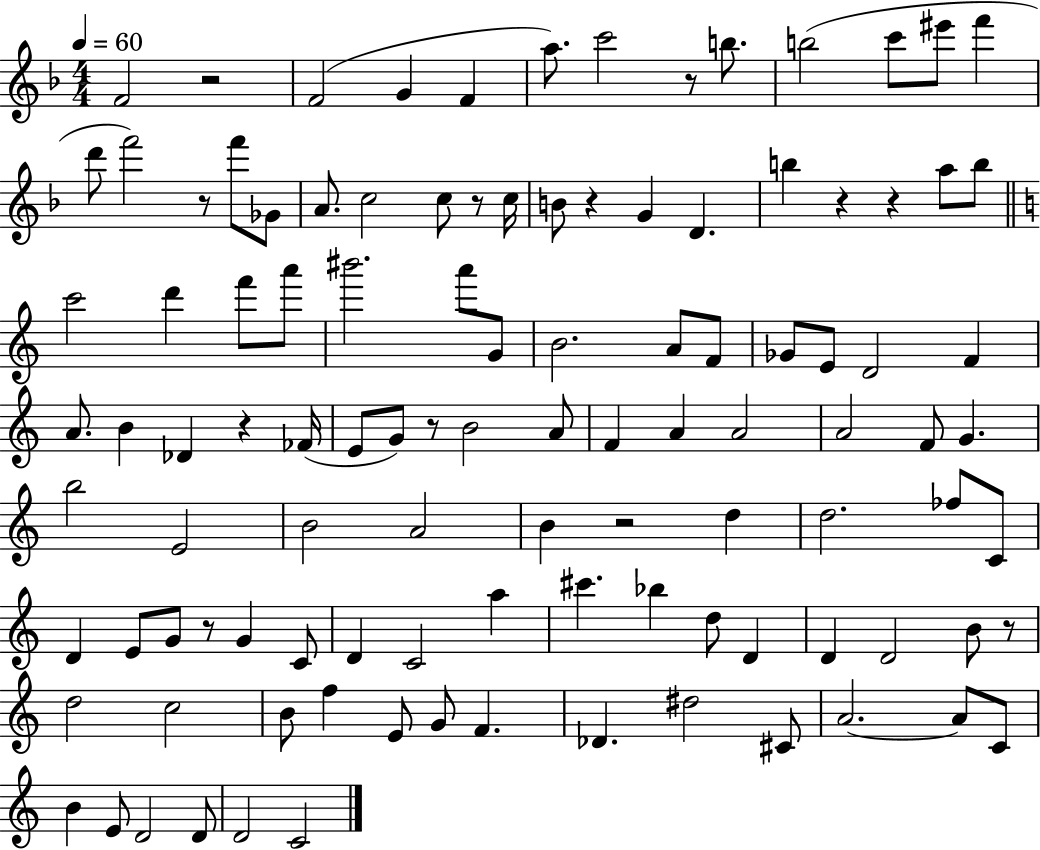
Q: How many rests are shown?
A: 12